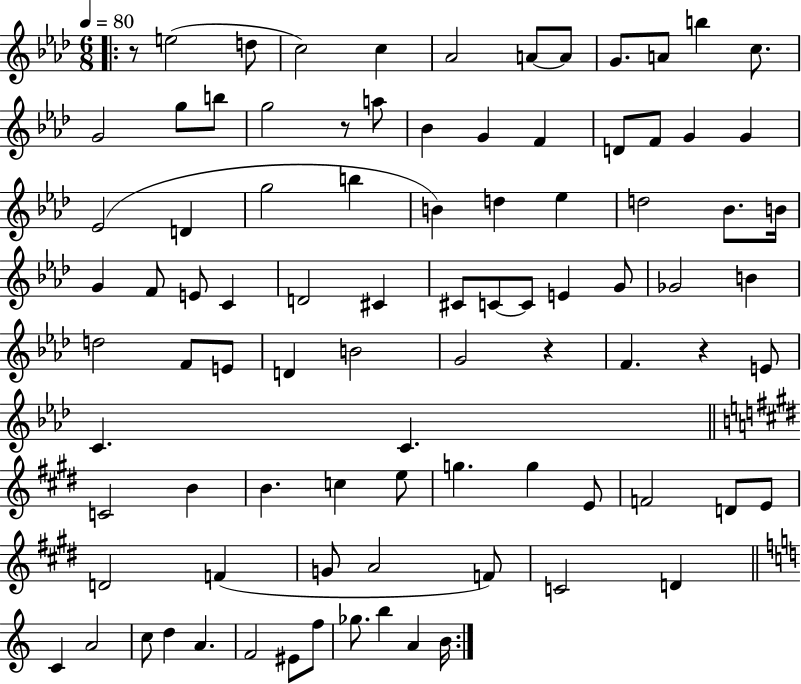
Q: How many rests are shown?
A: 4